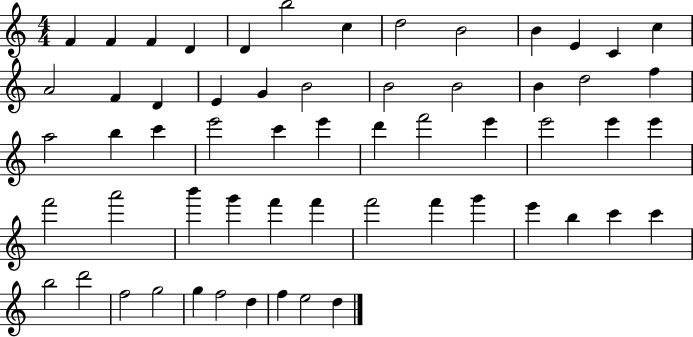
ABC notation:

X:1
T:
M:4/4
L:1/8
K:C
F2 F2 F2 D2 | D2 b4 c2 | d4 B4 | B2 E2 C2 c2 |
A4 F2 D2 | E2 G2 B4 | B4 B4 | B2 d4 f2 |
a4 b2 c'2 | e'4 c'2 e'2 | d'2 f'4 e'2 | e'4 e'2 e'2 |
f'4 a'4 | b'2 g'2 f'2 f'2 | f'4 f'2 g'2 | e'2 b2 c'2 c'2 |
b4 d'4 | f4 g4 | g2 f4 d2 | f2 e4 d2 |]